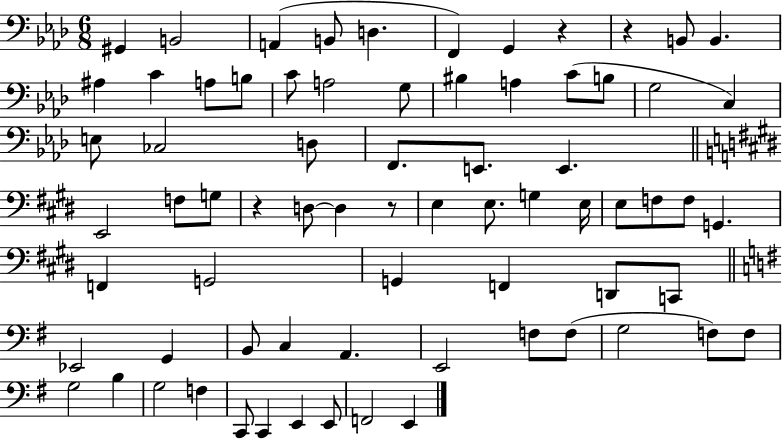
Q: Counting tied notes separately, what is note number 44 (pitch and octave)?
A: G2